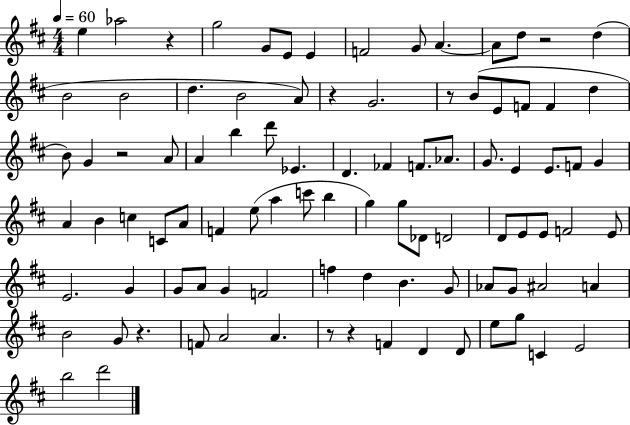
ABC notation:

X:1
T:
M:4/4
L:1/8
Q:1/4=60
K:D
e2 _a4 z2 | g4 G E E2 | =F4 G A3- | A d z4 (d2 |
B4 B4 | d3 B4 A) | z2 G6 | z (B E =F =F2 d2 |
B) G2 z4 A | A2 b2 d' _E3 | D3 _F2 =F3/2 _A3/2 | G3/2 E2 E3/2 =F G2 |
A2 B2 =c2 =C A | =F2 (e a2 =c' b2 | g2) g _D =D4 | D E E =F4 E |
E6 G2 | G A G2 =F4 | =f2 d2 B3 G | _A G ^A4 =A2 |
B4 G z3 | =F A4 A3 | z z2 =F2 D2 D | e g =C2 E4 |
b4 d'4 |]